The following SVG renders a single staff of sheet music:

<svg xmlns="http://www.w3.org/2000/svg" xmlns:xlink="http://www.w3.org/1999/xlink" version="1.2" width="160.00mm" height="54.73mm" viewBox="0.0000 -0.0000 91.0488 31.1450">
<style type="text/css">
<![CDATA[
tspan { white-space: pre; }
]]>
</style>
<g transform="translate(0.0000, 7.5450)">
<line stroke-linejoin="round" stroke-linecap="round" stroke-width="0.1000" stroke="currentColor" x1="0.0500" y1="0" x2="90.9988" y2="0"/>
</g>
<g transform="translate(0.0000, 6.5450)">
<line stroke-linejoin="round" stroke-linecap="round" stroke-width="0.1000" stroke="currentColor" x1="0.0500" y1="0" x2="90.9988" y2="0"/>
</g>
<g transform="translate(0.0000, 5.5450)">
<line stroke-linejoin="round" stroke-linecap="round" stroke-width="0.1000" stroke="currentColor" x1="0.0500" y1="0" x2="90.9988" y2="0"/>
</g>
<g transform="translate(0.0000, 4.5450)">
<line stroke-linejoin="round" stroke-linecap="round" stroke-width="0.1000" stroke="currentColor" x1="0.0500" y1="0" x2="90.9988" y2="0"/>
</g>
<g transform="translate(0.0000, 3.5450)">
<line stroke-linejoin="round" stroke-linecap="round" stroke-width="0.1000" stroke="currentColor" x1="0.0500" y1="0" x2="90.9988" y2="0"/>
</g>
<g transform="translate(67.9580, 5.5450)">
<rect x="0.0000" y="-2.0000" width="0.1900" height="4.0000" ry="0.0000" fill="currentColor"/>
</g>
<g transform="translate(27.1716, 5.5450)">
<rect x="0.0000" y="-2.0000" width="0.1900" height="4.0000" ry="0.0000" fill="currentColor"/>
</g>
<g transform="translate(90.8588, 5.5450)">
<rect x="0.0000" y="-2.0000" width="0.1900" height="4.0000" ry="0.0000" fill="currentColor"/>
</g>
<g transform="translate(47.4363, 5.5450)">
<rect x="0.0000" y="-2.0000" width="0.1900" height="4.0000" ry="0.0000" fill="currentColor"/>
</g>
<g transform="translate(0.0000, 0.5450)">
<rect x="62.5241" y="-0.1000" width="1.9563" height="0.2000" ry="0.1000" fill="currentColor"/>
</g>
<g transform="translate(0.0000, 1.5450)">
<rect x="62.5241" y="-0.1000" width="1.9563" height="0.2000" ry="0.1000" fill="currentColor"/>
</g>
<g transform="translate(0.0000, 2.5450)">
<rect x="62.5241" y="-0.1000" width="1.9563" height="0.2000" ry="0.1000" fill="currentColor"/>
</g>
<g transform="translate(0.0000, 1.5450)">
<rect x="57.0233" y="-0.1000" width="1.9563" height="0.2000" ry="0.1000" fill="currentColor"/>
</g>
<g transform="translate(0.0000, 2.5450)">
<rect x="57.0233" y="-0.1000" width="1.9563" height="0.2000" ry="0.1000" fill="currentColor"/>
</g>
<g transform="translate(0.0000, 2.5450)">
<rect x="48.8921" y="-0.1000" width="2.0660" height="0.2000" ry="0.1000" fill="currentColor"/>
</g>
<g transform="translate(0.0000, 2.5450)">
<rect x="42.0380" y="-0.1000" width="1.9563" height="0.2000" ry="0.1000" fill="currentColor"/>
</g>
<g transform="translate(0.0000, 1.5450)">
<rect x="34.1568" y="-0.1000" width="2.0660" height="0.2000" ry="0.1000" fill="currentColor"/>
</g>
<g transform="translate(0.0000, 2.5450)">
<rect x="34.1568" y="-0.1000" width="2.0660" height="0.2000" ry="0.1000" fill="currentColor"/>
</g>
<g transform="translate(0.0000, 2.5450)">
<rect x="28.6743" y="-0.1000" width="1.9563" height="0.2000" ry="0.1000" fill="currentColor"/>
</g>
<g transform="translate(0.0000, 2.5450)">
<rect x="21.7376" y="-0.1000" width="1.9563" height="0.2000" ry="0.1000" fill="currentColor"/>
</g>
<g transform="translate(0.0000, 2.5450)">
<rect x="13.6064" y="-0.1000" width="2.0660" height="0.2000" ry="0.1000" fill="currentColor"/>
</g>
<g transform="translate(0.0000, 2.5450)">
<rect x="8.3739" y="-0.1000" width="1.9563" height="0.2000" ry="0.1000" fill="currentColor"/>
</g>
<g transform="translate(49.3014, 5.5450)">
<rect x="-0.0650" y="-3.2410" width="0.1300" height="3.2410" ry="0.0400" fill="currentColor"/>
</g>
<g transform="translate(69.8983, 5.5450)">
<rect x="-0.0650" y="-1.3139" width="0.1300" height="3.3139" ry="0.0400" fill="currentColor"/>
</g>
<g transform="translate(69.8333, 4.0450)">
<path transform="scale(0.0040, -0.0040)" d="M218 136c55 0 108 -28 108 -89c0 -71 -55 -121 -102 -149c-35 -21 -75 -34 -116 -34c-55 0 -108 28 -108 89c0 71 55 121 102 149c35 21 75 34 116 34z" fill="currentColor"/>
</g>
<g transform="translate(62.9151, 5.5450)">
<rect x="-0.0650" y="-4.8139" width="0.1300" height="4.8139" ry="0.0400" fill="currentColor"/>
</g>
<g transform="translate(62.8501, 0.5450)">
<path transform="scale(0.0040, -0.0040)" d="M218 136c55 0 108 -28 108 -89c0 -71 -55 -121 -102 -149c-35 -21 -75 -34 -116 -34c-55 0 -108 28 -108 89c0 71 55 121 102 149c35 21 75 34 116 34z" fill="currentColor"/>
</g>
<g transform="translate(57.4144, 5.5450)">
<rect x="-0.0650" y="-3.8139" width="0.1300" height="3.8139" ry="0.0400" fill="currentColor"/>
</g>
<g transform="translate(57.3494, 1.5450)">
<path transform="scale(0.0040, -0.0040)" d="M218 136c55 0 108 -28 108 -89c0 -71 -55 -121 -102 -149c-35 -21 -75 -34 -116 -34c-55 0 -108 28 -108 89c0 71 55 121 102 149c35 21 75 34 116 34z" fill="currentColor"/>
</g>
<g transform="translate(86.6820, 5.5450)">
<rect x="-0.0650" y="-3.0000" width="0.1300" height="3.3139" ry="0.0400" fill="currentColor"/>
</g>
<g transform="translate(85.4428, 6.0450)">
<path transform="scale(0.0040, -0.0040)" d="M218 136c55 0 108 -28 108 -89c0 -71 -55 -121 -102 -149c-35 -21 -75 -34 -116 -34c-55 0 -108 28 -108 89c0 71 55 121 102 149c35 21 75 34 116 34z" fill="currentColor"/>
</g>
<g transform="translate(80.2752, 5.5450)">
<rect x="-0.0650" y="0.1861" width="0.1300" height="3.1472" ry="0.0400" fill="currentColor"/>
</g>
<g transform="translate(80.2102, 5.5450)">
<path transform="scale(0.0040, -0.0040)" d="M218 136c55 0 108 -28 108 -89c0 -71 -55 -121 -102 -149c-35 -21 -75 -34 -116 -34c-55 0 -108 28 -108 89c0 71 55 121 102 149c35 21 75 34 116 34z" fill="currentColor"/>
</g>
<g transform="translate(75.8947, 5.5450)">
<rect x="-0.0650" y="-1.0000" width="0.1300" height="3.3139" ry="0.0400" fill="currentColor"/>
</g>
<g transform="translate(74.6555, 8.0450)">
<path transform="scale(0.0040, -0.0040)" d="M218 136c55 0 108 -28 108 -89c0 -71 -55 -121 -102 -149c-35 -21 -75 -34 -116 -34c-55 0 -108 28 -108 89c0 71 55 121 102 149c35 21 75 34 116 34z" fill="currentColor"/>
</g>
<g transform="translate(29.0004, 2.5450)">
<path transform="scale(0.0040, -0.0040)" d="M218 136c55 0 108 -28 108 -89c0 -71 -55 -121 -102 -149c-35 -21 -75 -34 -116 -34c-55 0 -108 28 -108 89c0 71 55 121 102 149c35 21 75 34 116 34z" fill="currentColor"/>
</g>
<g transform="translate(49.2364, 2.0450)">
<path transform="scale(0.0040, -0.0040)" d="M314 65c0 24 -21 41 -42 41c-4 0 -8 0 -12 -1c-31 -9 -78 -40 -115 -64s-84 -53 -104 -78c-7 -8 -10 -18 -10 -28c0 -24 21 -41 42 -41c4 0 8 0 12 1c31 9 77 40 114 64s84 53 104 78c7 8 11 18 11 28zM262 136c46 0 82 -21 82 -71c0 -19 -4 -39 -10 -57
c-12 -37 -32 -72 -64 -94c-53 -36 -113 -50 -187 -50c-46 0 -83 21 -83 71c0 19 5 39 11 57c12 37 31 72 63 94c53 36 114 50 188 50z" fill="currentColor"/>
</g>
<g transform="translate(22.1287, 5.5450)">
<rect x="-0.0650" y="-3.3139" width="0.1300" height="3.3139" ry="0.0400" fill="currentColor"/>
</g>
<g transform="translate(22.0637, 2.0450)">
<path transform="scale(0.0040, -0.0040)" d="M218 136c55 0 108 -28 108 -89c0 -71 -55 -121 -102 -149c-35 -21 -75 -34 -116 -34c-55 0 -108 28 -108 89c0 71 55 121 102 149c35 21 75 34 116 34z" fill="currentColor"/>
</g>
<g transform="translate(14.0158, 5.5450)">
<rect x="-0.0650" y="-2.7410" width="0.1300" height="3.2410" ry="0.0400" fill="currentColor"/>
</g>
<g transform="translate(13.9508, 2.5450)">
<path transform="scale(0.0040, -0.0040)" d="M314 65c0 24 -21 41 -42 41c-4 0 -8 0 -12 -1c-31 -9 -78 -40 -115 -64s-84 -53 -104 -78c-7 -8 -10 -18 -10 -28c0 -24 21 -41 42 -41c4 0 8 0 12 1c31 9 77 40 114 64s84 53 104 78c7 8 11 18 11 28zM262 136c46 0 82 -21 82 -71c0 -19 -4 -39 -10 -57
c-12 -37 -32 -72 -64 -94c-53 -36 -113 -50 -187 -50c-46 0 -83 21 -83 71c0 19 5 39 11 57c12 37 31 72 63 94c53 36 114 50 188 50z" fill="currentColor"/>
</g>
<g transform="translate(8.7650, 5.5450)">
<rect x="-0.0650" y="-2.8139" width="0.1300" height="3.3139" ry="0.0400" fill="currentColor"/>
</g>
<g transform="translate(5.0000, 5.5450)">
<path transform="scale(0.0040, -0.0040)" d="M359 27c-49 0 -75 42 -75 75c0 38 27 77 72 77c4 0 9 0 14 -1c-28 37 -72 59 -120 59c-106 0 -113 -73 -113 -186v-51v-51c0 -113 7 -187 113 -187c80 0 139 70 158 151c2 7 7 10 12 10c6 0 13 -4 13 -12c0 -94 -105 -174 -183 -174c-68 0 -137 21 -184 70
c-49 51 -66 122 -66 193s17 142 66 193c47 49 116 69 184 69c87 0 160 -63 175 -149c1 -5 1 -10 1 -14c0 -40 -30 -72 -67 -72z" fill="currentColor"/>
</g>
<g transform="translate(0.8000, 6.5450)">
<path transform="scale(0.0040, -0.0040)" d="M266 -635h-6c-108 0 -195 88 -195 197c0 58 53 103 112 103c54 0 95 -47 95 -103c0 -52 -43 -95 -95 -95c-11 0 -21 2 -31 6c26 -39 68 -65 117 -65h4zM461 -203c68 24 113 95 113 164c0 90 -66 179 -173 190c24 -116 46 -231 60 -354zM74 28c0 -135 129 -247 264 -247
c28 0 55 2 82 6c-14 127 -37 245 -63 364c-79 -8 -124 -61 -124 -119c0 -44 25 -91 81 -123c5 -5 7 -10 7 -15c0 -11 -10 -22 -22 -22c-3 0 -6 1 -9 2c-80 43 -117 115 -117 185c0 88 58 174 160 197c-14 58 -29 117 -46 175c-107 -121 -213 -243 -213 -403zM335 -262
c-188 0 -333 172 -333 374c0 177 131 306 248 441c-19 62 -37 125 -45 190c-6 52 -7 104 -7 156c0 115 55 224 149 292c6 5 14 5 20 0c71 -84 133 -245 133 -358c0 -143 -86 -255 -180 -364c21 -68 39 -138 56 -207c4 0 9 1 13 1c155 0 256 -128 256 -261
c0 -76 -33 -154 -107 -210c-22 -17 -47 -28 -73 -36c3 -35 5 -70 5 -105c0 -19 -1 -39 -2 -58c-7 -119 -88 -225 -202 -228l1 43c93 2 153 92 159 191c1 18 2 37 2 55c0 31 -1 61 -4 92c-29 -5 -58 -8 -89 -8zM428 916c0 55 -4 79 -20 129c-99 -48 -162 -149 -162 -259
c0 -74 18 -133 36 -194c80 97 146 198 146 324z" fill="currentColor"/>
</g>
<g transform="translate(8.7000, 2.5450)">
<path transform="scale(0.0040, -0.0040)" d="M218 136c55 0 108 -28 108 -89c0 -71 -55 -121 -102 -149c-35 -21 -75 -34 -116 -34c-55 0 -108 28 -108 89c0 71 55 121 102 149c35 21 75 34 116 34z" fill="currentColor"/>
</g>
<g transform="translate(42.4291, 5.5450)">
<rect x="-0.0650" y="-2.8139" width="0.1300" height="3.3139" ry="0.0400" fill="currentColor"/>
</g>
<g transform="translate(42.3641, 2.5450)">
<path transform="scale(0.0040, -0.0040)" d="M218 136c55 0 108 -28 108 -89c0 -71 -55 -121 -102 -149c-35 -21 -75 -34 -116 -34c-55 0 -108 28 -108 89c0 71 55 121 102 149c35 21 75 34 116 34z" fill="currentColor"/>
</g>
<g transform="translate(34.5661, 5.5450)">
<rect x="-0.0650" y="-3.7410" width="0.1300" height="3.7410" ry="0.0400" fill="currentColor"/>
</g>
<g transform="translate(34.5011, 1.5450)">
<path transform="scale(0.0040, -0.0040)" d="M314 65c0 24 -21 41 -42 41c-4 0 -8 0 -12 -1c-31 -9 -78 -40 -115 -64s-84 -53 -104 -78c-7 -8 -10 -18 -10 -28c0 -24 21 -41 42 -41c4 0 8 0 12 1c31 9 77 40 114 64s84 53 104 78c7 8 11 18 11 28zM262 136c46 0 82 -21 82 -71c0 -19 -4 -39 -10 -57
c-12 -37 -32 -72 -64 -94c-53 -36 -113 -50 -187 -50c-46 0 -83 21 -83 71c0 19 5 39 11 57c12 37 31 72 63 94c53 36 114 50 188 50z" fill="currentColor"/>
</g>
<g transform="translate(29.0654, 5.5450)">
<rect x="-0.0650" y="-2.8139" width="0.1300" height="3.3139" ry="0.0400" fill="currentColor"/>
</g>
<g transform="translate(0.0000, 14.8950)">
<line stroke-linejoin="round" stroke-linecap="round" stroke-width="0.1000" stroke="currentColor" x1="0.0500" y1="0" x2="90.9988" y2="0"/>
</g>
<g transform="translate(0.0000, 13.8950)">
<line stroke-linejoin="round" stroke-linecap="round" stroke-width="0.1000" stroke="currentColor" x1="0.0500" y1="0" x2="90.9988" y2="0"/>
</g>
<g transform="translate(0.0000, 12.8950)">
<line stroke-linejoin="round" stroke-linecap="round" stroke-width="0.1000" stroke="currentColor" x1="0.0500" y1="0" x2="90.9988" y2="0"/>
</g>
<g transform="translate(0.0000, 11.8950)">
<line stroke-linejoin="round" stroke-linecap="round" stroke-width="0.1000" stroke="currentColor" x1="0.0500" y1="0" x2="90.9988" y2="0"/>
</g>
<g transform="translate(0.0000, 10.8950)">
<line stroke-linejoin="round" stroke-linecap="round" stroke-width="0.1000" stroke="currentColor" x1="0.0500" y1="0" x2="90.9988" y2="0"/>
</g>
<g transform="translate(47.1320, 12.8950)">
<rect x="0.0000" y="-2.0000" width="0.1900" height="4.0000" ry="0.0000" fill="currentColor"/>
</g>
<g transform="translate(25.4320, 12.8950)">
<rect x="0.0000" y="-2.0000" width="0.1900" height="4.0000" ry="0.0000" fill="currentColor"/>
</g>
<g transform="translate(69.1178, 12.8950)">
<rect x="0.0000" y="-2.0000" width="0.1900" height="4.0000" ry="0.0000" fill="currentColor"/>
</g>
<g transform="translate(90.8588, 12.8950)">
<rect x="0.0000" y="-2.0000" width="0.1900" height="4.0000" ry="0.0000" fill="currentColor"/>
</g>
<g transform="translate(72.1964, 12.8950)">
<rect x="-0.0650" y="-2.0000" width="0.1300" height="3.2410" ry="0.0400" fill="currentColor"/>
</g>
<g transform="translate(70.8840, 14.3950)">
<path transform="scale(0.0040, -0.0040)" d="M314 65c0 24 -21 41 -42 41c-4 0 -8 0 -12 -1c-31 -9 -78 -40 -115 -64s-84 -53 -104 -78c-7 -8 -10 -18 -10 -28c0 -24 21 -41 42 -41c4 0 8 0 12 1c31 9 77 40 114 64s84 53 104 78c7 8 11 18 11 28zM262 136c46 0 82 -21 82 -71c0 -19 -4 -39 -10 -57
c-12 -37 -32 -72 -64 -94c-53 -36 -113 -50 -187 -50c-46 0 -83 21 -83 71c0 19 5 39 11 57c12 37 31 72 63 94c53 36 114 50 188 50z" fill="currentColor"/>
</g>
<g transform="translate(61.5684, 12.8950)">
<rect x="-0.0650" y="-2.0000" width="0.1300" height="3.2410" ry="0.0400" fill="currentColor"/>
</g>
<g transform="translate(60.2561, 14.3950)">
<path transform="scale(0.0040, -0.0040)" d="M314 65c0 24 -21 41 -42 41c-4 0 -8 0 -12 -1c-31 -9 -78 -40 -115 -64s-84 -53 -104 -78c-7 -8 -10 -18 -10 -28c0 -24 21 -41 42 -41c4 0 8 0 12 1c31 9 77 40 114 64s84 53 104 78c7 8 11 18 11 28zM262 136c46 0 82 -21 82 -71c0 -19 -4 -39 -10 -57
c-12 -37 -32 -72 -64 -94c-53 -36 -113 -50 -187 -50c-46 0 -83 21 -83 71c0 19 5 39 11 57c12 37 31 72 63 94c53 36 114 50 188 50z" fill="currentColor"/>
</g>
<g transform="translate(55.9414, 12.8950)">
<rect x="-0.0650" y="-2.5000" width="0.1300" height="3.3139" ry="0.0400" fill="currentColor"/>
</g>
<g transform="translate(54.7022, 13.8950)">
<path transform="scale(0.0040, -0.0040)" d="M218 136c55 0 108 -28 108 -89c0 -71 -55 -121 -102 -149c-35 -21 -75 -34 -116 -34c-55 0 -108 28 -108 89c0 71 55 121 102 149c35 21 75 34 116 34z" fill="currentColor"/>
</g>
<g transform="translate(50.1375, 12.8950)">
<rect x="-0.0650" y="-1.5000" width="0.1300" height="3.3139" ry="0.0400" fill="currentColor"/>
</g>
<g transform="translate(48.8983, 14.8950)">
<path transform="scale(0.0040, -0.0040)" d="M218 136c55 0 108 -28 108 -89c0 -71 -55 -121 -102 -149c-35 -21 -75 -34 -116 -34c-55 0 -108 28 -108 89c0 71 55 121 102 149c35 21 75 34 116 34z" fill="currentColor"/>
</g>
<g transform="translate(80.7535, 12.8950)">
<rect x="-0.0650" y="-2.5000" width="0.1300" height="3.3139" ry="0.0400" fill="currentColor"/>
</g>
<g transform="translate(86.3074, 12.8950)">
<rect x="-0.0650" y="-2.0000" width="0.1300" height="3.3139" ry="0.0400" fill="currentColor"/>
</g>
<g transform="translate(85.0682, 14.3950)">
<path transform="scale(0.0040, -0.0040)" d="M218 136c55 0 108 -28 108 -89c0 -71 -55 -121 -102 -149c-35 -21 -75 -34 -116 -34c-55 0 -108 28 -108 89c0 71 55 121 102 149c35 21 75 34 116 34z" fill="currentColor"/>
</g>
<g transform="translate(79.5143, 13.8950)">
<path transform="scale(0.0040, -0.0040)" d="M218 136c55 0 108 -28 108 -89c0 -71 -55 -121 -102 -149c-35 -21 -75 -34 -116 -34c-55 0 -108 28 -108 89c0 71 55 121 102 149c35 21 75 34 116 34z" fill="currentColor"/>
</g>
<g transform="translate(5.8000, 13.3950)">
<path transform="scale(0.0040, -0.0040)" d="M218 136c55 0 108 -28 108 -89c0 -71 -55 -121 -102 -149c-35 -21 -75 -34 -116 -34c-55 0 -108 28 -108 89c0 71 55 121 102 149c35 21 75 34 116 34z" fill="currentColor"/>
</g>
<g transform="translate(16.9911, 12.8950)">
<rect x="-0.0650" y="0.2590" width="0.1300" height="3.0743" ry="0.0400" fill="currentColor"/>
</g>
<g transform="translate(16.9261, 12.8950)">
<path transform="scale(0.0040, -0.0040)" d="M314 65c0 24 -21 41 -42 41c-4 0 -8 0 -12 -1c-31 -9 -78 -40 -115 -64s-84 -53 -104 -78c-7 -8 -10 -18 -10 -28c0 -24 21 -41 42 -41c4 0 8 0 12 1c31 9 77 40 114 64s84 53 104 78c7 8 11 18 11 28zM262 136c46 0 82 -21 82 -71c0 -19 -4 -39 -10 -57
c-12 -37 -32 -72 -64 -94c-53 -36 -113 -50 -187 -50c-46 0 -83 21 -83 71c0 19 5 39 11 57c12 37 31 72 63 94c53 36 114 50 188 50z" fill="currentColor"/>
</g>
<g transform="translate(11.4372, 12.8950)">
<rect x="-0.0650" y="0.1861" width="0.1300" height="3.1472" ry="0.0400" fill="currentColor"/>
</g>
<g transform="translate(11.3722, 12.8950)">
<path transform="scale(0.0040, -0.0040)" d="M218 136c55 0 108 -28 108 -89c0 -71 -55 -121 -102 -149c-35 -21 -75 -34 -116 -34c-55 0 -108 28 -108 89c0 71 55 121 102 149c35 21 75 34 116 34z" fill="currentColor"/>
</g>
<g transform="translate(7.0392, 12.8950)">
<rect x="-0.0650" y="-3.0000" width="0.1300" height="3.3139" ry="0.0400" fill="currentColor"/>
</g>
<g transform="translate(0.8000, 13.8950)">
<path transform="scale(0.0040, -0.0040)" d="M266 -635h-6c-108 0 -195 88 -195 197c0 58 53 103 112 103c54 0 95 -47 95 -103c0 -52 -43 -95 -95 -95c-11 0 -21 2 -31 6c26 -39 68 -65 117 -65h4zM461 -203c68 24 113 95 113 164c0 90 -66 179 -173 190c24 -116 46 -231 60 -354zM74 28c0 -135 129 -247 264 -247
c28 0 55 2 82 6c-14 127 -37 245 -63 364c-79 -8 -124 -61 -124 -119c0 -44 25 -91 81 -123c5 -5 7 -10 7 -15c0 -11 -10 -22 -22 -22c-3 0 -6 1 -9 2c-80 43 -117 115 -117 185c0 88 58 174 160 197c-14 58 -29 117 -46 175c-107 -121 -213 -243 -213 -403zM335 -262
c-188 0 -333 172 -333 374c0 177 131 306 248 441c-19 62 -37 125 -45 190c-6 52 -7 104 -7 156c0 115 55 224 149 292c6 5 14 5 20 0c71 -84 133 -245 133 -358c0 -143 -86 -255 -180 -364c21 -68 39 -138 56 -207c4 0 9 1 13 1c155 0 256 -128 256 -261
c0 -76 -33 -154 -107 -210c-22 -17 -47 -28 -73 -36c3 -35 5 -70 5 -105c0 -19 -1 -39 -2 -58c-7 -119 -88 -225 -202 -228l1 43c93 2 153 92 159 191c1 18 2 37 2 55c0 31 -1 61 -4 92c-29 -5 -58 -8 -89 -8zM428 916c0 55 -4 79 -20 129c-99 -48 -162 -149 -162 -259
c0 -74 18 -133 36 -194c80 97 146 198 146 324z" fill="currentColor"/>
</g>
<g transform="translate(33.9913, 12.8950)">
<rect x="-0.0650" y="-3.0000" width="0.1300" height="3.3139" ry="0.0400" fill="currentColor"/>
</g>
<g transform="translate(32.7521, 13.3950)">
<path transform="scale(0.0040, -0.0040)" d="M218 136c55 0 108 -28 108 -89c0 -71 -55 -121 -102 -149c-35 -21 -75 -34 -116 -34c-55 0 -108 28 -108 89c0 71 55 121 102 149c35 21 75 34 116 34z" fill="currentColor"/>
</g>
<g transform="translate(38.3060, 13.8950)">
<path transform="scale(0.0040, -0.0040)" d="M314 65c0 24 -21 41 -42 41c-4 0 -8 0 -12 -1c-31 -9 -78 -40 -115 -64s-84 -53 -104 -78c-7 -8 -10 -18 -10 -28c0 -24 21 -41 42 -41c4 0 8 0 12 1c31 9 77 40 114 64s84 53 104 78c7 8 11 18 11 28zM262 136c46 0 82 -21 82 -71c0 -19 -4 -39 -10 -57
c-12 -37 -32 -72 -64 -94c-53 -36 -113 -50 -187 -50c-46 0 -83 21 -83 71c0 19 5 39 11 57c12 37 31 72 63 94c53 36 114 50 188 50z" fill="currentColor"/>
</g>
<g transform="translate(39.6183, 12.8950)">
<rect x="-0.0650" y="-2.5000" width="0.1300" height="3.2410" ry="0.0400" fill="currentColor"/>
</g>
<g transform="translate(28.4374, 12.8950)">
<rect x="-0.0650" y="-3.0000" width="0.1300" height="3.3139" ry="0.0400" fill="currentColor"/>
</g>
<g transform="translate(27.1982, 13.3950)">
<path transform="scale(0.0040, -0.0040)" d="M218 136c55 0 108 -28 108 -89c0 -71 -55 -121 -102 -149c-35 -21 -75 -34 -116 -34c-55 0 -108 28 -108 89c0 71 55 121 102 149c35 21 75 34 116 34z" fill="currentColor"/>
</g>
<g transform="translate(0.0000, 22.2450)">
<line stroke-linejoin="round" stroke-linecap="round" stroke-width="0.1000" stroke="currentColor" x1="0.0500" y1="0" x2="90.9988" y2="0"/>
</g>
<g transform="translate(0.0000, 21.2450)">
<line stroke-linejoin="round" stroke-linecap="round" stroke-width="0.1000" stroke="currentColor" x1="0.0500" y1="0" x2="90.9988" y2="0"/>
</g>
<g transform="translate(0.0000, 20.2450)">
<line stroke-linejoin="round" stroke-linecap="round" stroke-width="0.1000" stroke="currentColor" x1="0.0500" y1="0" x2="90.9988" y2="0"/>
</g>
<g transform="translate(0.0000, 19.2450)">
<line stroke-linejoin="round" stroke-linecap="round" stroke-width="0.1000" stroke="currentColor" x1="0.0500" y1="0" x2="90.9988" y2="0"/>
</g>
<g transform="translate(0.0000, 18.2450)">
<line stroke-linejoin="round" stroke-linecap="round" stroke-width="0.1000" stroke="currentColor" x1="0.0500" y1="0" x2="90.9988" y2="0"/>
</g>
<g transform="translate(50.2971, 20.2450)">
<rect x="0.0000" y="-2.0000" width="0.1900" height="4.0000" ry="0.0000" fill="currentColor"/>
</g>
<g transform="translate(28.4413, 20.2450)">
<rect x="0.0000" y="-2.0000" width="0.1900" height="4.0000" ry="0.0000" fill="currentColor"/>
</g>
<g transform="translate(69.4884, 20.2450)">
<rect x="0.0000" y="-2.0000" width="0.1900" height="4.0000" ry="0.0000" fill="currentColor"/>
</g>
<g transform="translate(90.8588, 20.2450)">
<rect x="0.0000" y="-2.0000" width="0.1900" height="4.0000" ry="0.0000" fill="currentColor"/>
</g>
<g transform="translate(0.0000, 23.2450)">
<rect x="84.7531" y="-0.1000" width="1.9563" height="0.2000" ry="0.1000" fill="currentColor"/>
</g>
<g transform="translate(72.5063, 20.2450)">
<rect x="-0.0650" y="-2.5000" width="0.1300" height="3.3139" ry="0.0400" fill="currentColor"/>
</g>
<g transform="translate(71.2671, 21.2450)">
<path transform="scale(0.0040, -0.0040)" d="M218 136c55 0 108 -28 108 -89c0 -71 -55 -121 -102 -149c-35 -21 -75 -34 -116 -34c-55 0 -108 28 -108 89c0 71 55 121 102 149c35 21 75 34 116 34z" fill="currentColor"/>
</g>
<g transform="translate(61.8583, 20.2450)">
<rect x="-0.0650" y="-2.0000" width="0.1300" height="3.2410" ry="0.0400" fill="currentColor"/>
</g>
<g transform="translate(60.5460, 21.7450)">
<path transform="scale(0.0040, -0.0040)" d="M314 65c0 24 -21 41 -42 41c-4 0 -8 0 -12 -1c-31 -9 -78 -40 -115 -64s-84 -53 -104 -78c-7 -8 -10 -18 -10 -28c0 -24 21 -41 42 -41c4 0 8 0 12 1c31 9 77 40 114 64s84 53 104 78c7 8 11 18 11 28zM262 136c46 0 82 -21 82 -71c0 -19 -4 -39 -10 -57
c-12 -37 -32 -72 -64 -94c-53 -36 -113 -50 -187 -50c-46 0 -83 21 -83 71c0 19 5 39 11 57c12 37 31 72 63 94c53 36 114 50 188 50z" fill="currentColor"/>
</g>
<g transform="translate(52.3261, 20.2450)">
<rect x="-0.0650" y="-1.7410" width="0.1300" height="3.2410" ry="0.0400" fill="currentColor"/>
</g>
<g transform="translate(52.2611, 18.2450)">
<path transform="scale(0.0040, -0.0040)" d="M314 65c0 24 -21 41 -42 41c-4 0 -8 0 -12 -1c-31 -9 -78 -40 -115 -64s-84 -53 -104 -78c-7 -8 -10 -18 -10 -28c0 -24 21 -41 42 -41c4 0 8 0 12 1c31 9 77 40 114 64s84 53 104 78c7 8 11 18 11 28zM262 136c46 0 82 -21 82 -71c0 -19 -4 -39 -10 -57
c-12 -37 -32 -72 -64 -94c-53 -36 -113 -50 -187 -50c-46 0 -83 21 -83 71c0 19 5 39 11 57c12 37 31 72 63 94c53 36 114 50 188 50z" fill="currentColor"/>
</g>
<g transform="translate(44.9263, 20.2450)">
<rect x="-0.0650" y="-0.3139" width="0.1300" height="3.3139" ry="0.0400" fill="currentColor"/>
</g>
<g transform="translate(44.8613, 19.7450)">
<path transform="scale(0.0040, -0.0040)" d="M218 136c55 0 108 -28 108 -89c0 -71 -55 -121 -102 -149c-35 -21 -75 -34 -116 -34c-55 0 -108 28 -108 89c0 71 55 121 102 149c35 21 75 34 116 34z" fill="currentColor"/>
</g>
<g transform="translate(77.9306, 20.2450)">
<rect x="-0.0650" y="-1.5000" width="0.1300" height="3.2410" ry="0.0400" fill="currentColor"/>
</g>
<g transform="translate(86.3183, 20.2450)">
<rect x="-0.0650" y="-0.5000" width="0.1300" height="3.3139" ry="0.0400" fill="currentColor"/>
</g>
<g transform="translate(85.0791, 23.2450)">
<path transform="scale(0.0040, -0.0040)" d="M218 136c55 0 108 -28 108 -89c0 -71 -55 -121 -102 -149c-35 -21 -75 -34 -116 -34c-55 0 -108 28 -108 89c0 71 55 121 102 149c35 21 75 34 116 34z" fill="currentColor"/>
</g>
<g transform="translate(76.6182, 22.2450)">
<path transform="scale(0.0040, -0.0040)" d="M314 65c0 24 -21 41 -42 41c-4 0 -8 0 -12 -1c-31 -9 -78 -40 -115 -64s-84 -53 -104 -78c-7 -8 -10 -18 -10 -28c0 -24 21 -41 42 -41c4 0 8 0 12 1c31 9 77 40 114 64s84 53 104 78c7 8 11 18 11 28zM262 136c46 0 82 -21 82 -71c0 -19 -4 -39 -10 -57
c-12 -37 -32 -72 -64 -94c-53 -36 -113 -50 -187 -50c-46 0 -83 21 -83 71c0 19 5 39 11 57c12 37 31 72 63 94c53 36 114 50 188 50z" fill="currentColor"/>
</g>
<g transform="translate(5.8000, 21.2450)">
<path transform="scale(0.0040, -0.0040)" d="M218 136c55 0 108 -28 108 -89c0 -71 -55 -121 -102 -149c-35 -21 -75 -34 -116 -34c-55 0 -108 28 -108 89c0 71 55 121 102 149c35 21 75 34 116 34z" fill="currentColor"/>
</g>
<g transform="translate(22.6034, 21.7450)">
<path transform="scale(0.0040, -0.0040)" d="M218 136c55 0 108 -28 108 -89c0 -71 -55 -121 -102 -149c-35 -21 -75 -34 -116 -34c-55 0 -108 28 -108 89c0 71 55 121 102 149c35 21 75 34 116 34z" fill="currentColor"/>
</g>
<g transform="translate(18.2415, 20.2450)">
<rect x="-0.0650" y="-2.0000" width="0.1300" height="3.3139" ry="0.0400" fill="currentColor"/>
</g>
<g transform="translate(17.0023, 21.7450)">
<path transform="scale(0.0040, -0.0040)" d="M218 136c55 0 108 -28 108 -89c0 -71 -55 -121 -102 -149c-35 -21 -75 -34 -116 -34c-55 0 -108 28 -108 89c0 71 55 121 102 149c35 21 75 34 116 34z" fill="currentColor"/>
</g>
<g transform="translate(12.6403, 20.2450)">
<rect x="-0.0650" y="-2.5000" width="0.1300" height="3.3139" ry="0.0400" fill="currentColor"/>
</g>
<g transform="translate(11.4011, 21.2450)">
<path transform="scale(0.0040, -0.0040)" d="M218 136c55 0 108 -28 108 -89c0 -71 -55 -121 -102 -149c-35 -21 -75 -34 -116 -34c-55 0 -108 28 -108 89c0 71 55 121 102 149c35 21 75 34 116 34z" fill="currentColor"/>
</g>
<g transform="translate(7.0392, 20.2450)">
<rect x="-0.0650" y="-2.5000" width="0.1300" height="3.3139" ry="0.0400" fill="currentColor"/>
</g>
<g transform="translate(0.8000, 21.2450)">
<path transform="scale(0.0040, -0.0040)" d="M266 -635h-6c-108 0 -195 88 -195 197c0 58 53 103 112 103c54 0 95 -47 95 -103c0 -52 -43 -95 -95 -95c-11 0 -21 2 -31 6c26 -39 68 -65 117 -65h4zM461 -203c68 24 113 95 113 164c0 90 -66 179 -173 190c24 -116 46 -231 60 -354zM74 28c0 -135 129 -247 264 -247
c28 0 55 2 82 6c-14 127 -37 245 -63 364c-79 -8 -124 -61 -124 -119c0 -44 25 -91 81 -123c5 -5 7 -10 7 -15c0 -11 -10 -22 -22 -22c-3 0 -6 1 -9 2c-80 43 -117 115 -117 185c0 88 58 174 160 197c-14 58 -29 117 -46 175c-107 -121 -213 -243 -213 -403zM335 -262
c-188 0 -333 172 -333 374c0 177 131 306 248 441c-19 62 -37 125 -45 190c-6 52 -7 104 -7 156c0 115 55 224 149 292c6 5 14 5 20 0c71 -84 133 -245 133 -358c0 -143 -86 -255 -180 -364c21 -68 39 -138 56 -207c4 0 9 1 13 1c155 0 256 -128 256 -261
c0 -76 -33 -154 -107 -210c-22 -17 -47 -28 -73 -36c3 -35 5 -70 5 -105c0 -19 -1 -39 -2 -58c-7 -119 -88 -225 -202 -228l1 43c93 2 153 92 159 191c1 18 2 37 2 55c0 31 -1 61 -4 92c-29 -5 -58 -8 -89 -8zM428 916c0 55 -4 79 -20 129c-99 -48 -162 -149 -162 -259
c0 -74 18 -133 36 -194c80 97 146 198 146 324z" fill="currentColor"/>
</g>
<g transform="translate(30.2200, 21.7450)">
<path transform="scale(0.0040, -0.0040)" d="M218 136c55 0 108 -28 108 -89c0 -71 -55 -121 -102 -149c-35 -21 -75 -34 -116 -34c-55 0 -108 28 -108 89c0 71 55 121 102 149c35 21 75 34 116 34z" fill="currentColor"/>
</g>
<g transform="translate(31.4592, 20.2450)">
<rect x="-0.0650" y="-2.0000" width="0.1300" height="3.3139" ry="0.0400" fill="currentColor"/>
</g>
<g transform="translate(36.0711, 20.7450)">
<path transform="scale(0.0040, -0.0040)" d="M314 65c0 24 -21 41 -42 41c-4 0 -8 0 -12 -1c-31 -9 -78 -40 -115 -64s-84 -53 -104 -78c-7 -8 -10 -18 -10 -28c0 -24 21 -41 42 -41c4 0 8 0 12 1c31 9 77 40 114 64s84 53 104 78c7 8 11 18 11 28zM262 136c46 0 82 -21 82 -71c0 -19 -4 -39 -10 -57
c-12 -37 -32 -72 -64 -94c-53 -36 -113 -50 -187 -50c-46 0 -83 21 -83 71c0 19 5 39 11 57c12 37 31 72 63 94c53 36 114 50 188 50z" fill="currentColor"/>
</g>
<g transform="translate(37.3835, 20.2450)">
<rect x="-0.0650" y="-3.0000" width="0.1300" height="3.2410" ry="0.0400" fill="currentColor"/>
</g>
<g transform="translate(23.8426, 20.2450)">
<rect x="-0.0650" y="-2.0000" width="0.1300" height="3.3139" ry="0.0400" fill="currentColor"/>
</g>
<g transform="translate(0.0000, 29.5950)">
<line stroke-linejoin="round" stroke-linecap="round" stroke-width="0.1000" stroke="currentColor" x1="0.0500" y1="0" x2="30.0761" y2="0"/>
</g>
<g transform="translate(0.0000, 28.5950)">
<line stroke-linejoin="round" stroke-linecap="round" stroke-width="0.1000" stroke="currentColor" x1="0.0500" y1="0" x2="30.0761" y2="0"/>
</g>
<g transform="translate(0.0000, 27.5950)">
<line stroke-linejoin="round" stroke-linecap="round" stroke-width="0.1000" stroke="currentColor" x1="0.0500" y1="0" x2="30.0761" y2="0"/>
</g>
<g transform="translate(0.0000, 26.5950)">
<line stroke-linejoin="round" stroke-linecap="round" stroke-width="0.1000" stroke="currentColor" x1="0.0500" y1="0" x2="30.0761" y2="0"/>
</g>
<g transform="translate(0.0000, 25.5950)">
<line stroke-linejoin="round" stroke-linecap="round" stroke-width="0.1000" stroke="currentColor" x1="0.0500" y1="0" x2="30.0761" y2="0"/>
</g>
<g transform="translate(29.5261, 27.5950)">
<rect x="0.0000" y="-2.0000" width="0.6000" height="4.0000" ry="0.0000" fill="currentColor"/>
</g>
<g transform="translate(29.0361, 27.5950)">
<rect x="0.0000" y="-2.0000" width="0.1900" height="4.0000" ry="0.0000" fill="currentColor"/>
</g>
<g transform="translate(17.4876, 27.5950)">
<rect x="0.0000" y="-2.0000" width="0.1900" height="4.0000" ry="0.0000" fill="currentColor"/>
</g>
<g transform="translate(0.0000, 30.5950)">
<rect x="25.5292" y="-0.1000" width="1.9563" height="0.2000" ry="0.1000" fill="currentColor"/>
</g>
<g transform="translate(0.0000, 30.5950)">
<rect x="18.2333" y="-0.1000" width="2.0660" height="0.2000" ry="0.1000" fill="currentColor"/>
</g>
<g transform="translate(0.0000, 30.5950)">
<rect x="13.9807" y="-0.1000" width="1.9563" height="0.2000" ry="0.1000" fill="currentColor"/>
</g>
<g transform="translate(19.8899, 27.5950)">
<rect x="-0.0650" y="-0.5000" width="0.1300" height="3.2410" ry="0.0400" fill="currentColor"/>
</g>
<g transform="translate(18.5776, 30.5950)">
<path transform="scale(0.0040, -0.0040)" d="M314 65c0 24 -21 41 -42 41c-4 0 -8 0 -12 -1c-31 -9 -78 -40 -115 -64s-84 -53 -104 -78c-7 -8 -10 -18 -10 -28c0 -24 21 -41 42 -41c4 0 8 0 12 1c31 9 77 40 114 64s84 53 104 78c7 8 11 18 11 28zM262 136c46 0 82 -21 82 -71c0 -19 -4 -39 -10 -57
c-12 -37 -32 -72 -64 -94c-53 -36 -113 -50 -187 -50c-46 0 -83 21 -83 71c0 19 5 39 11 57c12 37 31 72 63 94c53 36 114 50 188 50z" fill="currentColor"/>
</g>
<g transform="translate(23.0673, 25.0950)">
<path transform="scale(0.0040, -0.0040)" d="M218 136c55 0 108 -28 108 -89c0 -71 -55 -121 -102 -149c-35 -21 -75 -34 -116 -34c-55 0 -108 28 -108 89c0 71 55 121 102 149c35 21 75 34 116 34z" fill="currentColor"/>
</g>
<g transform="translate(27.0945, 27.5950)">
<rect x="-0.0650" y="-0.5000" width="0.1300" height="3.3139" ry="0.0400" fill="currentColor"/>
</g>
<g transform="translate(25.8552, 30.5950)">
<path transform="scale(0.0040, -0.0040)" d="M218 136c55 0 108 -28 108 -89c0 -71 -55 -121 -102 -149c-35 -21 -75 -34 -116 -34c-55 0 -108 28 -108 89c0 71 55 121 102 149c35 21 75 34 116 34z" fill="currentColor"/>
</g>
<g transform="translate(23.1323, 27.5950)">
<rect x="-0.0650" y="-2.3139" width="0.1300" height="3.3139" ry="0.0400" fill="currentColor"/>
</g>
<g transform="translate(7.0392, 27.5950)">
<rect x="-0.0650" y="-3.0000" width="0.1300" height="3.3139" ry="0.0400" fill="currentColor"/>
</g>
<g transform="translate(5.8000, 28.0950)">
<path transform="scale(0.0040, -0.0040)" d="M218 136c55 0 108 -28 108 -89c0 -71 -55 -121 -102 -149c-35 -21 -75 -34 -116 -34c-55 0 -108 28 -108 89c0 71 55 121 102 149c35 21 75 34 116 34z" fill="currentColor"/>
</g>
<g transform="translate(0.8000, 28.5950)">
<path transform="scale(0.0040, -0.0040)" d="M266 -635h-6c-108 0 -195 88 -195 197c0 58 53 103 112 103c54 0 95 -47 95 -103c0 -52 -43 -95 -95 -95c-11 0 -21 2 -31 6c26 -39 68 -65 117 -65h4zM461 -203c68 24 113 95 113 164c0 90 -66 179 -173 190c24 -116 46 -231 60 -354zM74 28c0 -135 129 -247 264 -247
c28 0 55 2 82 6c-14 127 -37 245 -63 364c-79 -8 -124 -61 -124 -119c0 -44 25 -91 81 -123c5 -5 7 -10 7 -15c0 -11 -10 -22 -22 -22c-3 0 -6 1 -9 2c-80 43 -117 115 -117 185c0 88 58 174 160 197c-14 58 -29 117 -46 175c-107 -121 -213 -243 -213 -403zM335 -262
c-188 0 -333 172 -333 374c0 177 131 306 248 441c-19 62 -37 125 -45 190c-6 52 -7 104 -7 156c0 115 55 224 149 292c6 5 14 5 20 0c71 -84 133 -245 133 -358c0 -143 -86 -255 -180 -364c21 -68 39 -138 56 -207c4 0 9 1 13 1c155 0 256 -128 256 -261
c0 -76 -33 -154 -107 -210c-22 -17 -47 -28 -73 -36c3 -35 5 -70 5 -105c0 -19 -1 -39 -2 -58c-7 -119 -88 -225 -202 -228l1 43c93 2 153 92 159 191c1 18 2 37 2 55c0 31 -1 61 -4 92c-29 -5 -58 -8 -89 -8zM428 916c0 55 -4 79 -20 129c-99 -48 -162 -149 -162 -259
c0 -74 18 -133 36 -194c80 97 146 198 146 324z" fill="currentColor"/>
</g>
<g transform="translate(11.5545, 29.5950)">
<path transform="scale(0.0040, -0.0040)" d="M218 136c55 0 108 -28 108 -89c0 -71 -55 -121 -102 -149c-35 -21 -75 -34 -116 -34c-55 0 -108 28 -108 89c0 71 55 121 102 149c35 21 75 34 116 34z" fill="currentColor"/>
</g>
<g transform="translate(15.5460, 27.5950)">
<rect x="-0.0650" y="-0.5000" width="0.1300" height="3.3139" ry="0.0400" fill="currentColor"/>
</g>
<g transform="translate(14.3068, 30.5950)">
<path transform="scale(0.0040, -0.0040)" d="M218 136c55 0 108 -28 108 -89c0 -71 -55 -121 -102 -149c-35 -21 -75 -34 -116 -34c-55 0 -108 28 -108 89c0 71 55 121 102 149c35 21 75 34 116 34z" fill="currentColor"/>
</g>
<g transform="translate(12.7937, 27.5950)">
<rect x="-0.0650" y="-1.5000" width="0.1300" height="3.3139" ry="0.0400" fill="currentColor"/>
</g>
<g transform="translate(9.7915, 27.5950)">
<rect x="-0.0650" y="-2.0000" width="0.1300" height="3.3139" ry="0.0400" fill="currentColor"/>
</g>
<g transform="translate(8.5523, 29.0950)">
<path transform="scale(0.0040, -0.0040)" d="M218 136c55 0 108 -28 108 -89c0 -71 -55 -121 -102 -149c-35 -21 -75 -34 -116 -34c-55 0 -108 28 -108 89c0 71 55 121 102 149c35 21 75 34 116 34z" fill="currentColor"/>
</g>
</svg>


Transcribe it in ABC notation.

X:1
T:
M:C
L:1/8
K:C
a2 a4 b2 | a2 c'4 a2 | b4 c'2 e'2 | e2 D2 B2 A2 |
A2 B2 B4 | A2 A2 G4 | E2 G2 F4 | F4 G2 F2 |
G2 G2 F2 F2 | F2 A4 c2 | f4 F4 | G2 E4 C2 |
A2 F2 E2 C2 | C4 g2 C2 |]